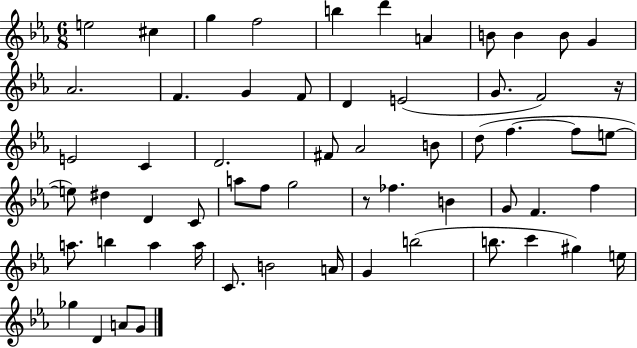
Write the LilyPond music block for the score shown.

{
  \clef treble
  \numericTimeSignature
  \time 6/8
  \key ees \major
  e''2 cis''4 | g''4 f''2 | b''4 d'''4 a'4 | b'8 b'4 b'8 g'4 | \break aes'2. | f'4. g'4 f'8 | d'4 e'2( | g'8. f'2) r16 | \break e'2 c'4 | d'2. | fis'8 aes'2 b'8 | d''8( f''4.~ f''8 e''8~ | \break e''8) dis''4 d'4 c'8 | a''8 f''8 g''2 | r8 fes''4. b'4 | g'8 f'4. f''4 | \break a''8. b''4 a''4 a''16 | c'8. b'2 a'16 | g'4 b''2( | b''8. c'''4 gis''4) e''16 | \break ges''4 d'4 a'8 g'8 | \bar "|."
}